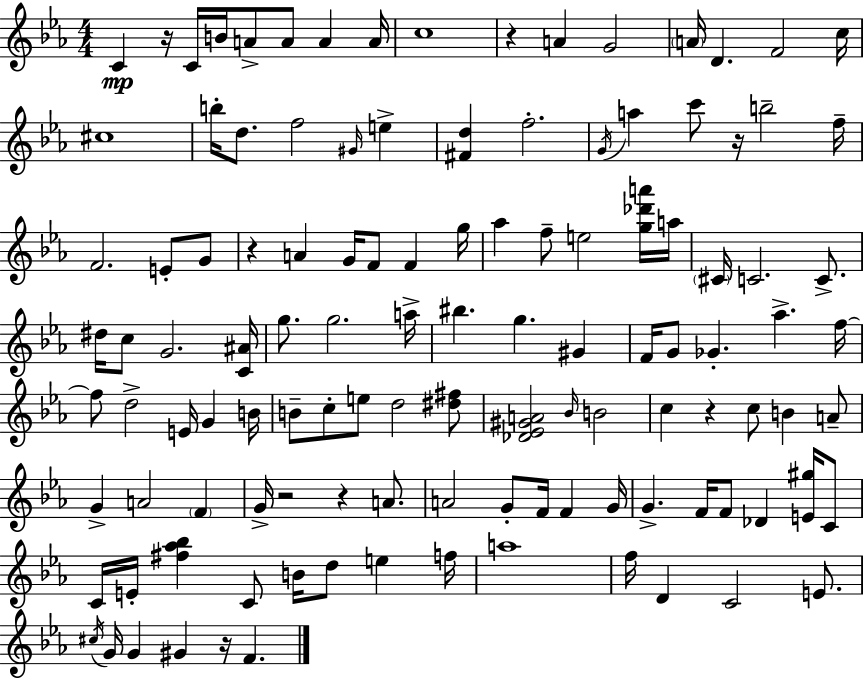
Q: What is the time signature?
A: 4/4